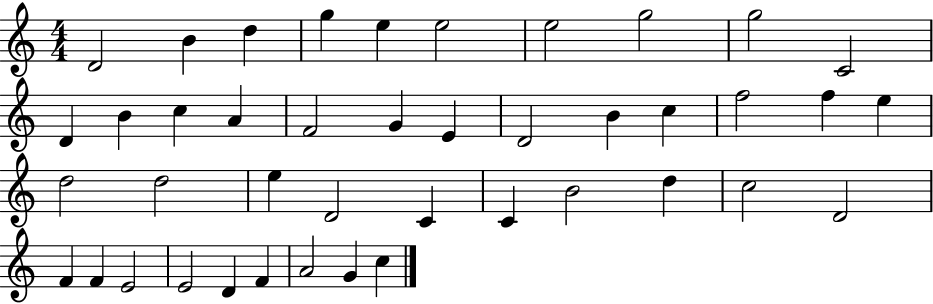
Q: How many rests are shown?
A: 0